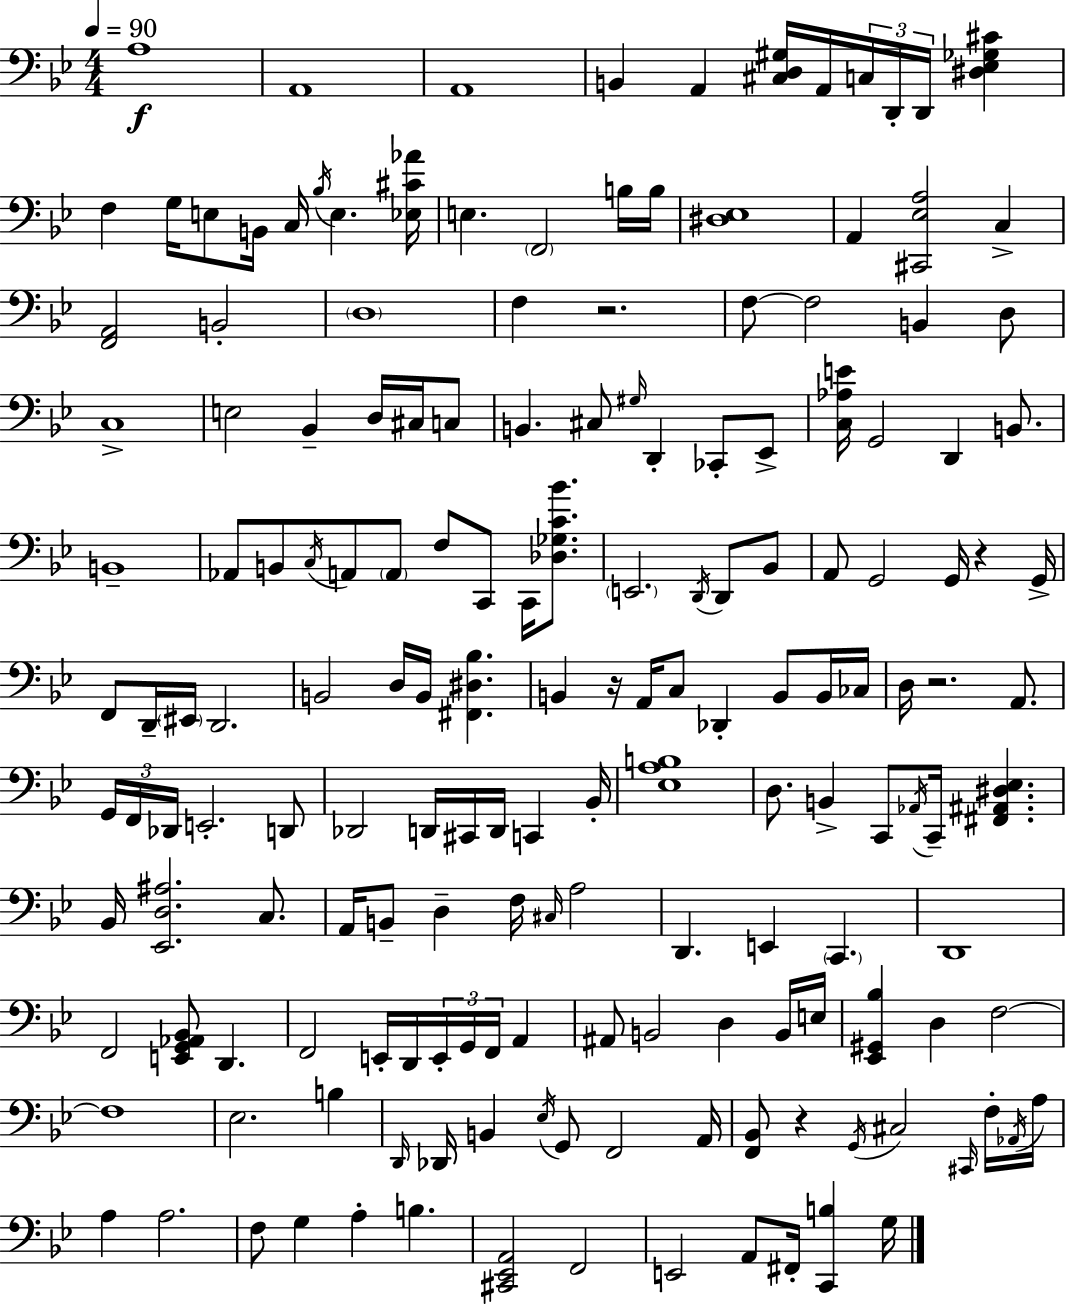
A3/w A2/w A2/w B2/q A2/q [C#3,D3,G#3]/s A2/s 3(C3/s D2/s D2/s) [D#3,Eb3,Gb3,C#4]/q F3/q G3/s E3/e B2/s C3/s {Bb3/s} E3/q. [Eb3,C#4,Ab4]/s E3/q. F2/h B3/s B3/s [D#3,Eb3]/w A2/q [C#2,Eb3,A3]/h C3/q [F2,A2]/h B2/h D3/w F3/q R/h. F3/e F3/h B2/q D3/e C3/w E3/h Bb2/q D3/s C#3/s C3/e B2/q. C#3/e {G#3/s} D2/q Cb2/e Eb2/e [C3,Ab3,E4]/s G2/h D2/q B2/e. B2/w Ab2/e B2/e {C3/s} A2/e A2/e F3/e C2/e C2/s [Db3,Gb3,C4,Bb4]/e. E2/h. {D2/s} D2/e Bb2/e A2/e G2/h G2/s R/q G2/s F2/e D2/s E#2/s D2/h. B2/h D3/s B2/s [F#2,D#3,Bb3]/q. B2/q R/s A2/s C3/e Db2/q B2/e B2/s Cb3/s D3/s R/h. A2/e. 3(G2/s F2/s Db2/s) E2/h. D2/e Db2/h D2/s C#2/s D2/s C2/q Bb2/s [Eb3,A3,B3]/w D3/e. B2/q C2/e {Ab2/s} C2/s [F#2,A#2,D#3,Eb3]/q. Bb2/s [Eb2,D3,A#3]/h. C3/e. A2/s B2/e D3/q F3/s {C#3/s} A3/h D2/q. E2/q C2/q. D2/w F2/h [E2,G2,Ab2,Bb2]/e D2/q. F2/h E2/s D2/s 3(E2/s G2/s F2/s) A2/q A#2/e B2/h D3/q B2/s E3/s [Eb2,G#2,Bb3]/q D3/q F3/h F3/w Eb3/h. B3/q {D2/s} Db2/s B2/q {Eb3/s} G2/e F2/h A2/s [F2,Bb2]/e R/q {G2/s} C#3/h {C#2/s} F3/s {Ab2/s} A3/s A3/q A3/h. F3/e G3/q A3/q B3/q. [C#2,Eb2,A2]/h F2/h E2/h A2/e F#2/s [C2,B3]/q G3/s